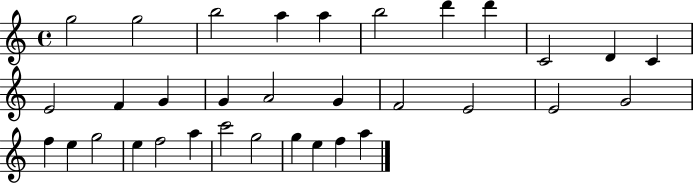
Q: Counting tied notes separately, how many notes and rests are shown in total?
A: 33